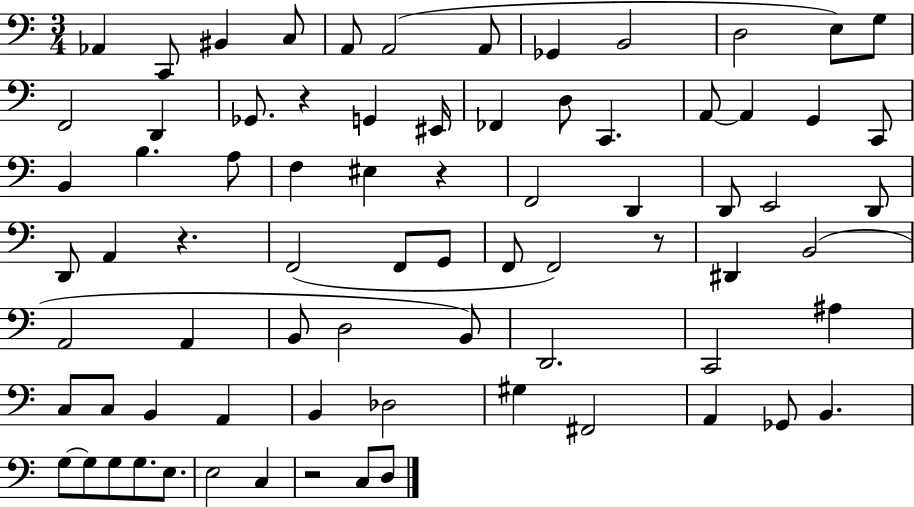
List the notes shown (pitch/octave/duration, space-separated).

Ab2/q C2/e B#2/q C3/e A2/e A2/h A2/e Gb2/q B2/h D3/h E3/e G3/e F2/h D2/q Gb2/e. R/q G2/q E#2/s Fb2/q D3/e C2/q. A2/e A2/q G2/q C2/e B2/q B3/q. A3/e F3/q E#3/q R/q F2/h D2/q D2/e E2/h D2/e D2/e A2/q R/q. F2/h F2/e G2/e F2/e F2/h R/e D#2/q B2/h A2/h A2/q B2/e D3/h B2/e D2/h. C2/h A#3/q C3/e C3/e B2/q A2/q B2/q Db3/h G#3/q F#2/h A2/q Gb2/e B2/q. G3/e G3/e G3/e G3/e. E3/e. E3/h C3/q R/h C3/e D3/e